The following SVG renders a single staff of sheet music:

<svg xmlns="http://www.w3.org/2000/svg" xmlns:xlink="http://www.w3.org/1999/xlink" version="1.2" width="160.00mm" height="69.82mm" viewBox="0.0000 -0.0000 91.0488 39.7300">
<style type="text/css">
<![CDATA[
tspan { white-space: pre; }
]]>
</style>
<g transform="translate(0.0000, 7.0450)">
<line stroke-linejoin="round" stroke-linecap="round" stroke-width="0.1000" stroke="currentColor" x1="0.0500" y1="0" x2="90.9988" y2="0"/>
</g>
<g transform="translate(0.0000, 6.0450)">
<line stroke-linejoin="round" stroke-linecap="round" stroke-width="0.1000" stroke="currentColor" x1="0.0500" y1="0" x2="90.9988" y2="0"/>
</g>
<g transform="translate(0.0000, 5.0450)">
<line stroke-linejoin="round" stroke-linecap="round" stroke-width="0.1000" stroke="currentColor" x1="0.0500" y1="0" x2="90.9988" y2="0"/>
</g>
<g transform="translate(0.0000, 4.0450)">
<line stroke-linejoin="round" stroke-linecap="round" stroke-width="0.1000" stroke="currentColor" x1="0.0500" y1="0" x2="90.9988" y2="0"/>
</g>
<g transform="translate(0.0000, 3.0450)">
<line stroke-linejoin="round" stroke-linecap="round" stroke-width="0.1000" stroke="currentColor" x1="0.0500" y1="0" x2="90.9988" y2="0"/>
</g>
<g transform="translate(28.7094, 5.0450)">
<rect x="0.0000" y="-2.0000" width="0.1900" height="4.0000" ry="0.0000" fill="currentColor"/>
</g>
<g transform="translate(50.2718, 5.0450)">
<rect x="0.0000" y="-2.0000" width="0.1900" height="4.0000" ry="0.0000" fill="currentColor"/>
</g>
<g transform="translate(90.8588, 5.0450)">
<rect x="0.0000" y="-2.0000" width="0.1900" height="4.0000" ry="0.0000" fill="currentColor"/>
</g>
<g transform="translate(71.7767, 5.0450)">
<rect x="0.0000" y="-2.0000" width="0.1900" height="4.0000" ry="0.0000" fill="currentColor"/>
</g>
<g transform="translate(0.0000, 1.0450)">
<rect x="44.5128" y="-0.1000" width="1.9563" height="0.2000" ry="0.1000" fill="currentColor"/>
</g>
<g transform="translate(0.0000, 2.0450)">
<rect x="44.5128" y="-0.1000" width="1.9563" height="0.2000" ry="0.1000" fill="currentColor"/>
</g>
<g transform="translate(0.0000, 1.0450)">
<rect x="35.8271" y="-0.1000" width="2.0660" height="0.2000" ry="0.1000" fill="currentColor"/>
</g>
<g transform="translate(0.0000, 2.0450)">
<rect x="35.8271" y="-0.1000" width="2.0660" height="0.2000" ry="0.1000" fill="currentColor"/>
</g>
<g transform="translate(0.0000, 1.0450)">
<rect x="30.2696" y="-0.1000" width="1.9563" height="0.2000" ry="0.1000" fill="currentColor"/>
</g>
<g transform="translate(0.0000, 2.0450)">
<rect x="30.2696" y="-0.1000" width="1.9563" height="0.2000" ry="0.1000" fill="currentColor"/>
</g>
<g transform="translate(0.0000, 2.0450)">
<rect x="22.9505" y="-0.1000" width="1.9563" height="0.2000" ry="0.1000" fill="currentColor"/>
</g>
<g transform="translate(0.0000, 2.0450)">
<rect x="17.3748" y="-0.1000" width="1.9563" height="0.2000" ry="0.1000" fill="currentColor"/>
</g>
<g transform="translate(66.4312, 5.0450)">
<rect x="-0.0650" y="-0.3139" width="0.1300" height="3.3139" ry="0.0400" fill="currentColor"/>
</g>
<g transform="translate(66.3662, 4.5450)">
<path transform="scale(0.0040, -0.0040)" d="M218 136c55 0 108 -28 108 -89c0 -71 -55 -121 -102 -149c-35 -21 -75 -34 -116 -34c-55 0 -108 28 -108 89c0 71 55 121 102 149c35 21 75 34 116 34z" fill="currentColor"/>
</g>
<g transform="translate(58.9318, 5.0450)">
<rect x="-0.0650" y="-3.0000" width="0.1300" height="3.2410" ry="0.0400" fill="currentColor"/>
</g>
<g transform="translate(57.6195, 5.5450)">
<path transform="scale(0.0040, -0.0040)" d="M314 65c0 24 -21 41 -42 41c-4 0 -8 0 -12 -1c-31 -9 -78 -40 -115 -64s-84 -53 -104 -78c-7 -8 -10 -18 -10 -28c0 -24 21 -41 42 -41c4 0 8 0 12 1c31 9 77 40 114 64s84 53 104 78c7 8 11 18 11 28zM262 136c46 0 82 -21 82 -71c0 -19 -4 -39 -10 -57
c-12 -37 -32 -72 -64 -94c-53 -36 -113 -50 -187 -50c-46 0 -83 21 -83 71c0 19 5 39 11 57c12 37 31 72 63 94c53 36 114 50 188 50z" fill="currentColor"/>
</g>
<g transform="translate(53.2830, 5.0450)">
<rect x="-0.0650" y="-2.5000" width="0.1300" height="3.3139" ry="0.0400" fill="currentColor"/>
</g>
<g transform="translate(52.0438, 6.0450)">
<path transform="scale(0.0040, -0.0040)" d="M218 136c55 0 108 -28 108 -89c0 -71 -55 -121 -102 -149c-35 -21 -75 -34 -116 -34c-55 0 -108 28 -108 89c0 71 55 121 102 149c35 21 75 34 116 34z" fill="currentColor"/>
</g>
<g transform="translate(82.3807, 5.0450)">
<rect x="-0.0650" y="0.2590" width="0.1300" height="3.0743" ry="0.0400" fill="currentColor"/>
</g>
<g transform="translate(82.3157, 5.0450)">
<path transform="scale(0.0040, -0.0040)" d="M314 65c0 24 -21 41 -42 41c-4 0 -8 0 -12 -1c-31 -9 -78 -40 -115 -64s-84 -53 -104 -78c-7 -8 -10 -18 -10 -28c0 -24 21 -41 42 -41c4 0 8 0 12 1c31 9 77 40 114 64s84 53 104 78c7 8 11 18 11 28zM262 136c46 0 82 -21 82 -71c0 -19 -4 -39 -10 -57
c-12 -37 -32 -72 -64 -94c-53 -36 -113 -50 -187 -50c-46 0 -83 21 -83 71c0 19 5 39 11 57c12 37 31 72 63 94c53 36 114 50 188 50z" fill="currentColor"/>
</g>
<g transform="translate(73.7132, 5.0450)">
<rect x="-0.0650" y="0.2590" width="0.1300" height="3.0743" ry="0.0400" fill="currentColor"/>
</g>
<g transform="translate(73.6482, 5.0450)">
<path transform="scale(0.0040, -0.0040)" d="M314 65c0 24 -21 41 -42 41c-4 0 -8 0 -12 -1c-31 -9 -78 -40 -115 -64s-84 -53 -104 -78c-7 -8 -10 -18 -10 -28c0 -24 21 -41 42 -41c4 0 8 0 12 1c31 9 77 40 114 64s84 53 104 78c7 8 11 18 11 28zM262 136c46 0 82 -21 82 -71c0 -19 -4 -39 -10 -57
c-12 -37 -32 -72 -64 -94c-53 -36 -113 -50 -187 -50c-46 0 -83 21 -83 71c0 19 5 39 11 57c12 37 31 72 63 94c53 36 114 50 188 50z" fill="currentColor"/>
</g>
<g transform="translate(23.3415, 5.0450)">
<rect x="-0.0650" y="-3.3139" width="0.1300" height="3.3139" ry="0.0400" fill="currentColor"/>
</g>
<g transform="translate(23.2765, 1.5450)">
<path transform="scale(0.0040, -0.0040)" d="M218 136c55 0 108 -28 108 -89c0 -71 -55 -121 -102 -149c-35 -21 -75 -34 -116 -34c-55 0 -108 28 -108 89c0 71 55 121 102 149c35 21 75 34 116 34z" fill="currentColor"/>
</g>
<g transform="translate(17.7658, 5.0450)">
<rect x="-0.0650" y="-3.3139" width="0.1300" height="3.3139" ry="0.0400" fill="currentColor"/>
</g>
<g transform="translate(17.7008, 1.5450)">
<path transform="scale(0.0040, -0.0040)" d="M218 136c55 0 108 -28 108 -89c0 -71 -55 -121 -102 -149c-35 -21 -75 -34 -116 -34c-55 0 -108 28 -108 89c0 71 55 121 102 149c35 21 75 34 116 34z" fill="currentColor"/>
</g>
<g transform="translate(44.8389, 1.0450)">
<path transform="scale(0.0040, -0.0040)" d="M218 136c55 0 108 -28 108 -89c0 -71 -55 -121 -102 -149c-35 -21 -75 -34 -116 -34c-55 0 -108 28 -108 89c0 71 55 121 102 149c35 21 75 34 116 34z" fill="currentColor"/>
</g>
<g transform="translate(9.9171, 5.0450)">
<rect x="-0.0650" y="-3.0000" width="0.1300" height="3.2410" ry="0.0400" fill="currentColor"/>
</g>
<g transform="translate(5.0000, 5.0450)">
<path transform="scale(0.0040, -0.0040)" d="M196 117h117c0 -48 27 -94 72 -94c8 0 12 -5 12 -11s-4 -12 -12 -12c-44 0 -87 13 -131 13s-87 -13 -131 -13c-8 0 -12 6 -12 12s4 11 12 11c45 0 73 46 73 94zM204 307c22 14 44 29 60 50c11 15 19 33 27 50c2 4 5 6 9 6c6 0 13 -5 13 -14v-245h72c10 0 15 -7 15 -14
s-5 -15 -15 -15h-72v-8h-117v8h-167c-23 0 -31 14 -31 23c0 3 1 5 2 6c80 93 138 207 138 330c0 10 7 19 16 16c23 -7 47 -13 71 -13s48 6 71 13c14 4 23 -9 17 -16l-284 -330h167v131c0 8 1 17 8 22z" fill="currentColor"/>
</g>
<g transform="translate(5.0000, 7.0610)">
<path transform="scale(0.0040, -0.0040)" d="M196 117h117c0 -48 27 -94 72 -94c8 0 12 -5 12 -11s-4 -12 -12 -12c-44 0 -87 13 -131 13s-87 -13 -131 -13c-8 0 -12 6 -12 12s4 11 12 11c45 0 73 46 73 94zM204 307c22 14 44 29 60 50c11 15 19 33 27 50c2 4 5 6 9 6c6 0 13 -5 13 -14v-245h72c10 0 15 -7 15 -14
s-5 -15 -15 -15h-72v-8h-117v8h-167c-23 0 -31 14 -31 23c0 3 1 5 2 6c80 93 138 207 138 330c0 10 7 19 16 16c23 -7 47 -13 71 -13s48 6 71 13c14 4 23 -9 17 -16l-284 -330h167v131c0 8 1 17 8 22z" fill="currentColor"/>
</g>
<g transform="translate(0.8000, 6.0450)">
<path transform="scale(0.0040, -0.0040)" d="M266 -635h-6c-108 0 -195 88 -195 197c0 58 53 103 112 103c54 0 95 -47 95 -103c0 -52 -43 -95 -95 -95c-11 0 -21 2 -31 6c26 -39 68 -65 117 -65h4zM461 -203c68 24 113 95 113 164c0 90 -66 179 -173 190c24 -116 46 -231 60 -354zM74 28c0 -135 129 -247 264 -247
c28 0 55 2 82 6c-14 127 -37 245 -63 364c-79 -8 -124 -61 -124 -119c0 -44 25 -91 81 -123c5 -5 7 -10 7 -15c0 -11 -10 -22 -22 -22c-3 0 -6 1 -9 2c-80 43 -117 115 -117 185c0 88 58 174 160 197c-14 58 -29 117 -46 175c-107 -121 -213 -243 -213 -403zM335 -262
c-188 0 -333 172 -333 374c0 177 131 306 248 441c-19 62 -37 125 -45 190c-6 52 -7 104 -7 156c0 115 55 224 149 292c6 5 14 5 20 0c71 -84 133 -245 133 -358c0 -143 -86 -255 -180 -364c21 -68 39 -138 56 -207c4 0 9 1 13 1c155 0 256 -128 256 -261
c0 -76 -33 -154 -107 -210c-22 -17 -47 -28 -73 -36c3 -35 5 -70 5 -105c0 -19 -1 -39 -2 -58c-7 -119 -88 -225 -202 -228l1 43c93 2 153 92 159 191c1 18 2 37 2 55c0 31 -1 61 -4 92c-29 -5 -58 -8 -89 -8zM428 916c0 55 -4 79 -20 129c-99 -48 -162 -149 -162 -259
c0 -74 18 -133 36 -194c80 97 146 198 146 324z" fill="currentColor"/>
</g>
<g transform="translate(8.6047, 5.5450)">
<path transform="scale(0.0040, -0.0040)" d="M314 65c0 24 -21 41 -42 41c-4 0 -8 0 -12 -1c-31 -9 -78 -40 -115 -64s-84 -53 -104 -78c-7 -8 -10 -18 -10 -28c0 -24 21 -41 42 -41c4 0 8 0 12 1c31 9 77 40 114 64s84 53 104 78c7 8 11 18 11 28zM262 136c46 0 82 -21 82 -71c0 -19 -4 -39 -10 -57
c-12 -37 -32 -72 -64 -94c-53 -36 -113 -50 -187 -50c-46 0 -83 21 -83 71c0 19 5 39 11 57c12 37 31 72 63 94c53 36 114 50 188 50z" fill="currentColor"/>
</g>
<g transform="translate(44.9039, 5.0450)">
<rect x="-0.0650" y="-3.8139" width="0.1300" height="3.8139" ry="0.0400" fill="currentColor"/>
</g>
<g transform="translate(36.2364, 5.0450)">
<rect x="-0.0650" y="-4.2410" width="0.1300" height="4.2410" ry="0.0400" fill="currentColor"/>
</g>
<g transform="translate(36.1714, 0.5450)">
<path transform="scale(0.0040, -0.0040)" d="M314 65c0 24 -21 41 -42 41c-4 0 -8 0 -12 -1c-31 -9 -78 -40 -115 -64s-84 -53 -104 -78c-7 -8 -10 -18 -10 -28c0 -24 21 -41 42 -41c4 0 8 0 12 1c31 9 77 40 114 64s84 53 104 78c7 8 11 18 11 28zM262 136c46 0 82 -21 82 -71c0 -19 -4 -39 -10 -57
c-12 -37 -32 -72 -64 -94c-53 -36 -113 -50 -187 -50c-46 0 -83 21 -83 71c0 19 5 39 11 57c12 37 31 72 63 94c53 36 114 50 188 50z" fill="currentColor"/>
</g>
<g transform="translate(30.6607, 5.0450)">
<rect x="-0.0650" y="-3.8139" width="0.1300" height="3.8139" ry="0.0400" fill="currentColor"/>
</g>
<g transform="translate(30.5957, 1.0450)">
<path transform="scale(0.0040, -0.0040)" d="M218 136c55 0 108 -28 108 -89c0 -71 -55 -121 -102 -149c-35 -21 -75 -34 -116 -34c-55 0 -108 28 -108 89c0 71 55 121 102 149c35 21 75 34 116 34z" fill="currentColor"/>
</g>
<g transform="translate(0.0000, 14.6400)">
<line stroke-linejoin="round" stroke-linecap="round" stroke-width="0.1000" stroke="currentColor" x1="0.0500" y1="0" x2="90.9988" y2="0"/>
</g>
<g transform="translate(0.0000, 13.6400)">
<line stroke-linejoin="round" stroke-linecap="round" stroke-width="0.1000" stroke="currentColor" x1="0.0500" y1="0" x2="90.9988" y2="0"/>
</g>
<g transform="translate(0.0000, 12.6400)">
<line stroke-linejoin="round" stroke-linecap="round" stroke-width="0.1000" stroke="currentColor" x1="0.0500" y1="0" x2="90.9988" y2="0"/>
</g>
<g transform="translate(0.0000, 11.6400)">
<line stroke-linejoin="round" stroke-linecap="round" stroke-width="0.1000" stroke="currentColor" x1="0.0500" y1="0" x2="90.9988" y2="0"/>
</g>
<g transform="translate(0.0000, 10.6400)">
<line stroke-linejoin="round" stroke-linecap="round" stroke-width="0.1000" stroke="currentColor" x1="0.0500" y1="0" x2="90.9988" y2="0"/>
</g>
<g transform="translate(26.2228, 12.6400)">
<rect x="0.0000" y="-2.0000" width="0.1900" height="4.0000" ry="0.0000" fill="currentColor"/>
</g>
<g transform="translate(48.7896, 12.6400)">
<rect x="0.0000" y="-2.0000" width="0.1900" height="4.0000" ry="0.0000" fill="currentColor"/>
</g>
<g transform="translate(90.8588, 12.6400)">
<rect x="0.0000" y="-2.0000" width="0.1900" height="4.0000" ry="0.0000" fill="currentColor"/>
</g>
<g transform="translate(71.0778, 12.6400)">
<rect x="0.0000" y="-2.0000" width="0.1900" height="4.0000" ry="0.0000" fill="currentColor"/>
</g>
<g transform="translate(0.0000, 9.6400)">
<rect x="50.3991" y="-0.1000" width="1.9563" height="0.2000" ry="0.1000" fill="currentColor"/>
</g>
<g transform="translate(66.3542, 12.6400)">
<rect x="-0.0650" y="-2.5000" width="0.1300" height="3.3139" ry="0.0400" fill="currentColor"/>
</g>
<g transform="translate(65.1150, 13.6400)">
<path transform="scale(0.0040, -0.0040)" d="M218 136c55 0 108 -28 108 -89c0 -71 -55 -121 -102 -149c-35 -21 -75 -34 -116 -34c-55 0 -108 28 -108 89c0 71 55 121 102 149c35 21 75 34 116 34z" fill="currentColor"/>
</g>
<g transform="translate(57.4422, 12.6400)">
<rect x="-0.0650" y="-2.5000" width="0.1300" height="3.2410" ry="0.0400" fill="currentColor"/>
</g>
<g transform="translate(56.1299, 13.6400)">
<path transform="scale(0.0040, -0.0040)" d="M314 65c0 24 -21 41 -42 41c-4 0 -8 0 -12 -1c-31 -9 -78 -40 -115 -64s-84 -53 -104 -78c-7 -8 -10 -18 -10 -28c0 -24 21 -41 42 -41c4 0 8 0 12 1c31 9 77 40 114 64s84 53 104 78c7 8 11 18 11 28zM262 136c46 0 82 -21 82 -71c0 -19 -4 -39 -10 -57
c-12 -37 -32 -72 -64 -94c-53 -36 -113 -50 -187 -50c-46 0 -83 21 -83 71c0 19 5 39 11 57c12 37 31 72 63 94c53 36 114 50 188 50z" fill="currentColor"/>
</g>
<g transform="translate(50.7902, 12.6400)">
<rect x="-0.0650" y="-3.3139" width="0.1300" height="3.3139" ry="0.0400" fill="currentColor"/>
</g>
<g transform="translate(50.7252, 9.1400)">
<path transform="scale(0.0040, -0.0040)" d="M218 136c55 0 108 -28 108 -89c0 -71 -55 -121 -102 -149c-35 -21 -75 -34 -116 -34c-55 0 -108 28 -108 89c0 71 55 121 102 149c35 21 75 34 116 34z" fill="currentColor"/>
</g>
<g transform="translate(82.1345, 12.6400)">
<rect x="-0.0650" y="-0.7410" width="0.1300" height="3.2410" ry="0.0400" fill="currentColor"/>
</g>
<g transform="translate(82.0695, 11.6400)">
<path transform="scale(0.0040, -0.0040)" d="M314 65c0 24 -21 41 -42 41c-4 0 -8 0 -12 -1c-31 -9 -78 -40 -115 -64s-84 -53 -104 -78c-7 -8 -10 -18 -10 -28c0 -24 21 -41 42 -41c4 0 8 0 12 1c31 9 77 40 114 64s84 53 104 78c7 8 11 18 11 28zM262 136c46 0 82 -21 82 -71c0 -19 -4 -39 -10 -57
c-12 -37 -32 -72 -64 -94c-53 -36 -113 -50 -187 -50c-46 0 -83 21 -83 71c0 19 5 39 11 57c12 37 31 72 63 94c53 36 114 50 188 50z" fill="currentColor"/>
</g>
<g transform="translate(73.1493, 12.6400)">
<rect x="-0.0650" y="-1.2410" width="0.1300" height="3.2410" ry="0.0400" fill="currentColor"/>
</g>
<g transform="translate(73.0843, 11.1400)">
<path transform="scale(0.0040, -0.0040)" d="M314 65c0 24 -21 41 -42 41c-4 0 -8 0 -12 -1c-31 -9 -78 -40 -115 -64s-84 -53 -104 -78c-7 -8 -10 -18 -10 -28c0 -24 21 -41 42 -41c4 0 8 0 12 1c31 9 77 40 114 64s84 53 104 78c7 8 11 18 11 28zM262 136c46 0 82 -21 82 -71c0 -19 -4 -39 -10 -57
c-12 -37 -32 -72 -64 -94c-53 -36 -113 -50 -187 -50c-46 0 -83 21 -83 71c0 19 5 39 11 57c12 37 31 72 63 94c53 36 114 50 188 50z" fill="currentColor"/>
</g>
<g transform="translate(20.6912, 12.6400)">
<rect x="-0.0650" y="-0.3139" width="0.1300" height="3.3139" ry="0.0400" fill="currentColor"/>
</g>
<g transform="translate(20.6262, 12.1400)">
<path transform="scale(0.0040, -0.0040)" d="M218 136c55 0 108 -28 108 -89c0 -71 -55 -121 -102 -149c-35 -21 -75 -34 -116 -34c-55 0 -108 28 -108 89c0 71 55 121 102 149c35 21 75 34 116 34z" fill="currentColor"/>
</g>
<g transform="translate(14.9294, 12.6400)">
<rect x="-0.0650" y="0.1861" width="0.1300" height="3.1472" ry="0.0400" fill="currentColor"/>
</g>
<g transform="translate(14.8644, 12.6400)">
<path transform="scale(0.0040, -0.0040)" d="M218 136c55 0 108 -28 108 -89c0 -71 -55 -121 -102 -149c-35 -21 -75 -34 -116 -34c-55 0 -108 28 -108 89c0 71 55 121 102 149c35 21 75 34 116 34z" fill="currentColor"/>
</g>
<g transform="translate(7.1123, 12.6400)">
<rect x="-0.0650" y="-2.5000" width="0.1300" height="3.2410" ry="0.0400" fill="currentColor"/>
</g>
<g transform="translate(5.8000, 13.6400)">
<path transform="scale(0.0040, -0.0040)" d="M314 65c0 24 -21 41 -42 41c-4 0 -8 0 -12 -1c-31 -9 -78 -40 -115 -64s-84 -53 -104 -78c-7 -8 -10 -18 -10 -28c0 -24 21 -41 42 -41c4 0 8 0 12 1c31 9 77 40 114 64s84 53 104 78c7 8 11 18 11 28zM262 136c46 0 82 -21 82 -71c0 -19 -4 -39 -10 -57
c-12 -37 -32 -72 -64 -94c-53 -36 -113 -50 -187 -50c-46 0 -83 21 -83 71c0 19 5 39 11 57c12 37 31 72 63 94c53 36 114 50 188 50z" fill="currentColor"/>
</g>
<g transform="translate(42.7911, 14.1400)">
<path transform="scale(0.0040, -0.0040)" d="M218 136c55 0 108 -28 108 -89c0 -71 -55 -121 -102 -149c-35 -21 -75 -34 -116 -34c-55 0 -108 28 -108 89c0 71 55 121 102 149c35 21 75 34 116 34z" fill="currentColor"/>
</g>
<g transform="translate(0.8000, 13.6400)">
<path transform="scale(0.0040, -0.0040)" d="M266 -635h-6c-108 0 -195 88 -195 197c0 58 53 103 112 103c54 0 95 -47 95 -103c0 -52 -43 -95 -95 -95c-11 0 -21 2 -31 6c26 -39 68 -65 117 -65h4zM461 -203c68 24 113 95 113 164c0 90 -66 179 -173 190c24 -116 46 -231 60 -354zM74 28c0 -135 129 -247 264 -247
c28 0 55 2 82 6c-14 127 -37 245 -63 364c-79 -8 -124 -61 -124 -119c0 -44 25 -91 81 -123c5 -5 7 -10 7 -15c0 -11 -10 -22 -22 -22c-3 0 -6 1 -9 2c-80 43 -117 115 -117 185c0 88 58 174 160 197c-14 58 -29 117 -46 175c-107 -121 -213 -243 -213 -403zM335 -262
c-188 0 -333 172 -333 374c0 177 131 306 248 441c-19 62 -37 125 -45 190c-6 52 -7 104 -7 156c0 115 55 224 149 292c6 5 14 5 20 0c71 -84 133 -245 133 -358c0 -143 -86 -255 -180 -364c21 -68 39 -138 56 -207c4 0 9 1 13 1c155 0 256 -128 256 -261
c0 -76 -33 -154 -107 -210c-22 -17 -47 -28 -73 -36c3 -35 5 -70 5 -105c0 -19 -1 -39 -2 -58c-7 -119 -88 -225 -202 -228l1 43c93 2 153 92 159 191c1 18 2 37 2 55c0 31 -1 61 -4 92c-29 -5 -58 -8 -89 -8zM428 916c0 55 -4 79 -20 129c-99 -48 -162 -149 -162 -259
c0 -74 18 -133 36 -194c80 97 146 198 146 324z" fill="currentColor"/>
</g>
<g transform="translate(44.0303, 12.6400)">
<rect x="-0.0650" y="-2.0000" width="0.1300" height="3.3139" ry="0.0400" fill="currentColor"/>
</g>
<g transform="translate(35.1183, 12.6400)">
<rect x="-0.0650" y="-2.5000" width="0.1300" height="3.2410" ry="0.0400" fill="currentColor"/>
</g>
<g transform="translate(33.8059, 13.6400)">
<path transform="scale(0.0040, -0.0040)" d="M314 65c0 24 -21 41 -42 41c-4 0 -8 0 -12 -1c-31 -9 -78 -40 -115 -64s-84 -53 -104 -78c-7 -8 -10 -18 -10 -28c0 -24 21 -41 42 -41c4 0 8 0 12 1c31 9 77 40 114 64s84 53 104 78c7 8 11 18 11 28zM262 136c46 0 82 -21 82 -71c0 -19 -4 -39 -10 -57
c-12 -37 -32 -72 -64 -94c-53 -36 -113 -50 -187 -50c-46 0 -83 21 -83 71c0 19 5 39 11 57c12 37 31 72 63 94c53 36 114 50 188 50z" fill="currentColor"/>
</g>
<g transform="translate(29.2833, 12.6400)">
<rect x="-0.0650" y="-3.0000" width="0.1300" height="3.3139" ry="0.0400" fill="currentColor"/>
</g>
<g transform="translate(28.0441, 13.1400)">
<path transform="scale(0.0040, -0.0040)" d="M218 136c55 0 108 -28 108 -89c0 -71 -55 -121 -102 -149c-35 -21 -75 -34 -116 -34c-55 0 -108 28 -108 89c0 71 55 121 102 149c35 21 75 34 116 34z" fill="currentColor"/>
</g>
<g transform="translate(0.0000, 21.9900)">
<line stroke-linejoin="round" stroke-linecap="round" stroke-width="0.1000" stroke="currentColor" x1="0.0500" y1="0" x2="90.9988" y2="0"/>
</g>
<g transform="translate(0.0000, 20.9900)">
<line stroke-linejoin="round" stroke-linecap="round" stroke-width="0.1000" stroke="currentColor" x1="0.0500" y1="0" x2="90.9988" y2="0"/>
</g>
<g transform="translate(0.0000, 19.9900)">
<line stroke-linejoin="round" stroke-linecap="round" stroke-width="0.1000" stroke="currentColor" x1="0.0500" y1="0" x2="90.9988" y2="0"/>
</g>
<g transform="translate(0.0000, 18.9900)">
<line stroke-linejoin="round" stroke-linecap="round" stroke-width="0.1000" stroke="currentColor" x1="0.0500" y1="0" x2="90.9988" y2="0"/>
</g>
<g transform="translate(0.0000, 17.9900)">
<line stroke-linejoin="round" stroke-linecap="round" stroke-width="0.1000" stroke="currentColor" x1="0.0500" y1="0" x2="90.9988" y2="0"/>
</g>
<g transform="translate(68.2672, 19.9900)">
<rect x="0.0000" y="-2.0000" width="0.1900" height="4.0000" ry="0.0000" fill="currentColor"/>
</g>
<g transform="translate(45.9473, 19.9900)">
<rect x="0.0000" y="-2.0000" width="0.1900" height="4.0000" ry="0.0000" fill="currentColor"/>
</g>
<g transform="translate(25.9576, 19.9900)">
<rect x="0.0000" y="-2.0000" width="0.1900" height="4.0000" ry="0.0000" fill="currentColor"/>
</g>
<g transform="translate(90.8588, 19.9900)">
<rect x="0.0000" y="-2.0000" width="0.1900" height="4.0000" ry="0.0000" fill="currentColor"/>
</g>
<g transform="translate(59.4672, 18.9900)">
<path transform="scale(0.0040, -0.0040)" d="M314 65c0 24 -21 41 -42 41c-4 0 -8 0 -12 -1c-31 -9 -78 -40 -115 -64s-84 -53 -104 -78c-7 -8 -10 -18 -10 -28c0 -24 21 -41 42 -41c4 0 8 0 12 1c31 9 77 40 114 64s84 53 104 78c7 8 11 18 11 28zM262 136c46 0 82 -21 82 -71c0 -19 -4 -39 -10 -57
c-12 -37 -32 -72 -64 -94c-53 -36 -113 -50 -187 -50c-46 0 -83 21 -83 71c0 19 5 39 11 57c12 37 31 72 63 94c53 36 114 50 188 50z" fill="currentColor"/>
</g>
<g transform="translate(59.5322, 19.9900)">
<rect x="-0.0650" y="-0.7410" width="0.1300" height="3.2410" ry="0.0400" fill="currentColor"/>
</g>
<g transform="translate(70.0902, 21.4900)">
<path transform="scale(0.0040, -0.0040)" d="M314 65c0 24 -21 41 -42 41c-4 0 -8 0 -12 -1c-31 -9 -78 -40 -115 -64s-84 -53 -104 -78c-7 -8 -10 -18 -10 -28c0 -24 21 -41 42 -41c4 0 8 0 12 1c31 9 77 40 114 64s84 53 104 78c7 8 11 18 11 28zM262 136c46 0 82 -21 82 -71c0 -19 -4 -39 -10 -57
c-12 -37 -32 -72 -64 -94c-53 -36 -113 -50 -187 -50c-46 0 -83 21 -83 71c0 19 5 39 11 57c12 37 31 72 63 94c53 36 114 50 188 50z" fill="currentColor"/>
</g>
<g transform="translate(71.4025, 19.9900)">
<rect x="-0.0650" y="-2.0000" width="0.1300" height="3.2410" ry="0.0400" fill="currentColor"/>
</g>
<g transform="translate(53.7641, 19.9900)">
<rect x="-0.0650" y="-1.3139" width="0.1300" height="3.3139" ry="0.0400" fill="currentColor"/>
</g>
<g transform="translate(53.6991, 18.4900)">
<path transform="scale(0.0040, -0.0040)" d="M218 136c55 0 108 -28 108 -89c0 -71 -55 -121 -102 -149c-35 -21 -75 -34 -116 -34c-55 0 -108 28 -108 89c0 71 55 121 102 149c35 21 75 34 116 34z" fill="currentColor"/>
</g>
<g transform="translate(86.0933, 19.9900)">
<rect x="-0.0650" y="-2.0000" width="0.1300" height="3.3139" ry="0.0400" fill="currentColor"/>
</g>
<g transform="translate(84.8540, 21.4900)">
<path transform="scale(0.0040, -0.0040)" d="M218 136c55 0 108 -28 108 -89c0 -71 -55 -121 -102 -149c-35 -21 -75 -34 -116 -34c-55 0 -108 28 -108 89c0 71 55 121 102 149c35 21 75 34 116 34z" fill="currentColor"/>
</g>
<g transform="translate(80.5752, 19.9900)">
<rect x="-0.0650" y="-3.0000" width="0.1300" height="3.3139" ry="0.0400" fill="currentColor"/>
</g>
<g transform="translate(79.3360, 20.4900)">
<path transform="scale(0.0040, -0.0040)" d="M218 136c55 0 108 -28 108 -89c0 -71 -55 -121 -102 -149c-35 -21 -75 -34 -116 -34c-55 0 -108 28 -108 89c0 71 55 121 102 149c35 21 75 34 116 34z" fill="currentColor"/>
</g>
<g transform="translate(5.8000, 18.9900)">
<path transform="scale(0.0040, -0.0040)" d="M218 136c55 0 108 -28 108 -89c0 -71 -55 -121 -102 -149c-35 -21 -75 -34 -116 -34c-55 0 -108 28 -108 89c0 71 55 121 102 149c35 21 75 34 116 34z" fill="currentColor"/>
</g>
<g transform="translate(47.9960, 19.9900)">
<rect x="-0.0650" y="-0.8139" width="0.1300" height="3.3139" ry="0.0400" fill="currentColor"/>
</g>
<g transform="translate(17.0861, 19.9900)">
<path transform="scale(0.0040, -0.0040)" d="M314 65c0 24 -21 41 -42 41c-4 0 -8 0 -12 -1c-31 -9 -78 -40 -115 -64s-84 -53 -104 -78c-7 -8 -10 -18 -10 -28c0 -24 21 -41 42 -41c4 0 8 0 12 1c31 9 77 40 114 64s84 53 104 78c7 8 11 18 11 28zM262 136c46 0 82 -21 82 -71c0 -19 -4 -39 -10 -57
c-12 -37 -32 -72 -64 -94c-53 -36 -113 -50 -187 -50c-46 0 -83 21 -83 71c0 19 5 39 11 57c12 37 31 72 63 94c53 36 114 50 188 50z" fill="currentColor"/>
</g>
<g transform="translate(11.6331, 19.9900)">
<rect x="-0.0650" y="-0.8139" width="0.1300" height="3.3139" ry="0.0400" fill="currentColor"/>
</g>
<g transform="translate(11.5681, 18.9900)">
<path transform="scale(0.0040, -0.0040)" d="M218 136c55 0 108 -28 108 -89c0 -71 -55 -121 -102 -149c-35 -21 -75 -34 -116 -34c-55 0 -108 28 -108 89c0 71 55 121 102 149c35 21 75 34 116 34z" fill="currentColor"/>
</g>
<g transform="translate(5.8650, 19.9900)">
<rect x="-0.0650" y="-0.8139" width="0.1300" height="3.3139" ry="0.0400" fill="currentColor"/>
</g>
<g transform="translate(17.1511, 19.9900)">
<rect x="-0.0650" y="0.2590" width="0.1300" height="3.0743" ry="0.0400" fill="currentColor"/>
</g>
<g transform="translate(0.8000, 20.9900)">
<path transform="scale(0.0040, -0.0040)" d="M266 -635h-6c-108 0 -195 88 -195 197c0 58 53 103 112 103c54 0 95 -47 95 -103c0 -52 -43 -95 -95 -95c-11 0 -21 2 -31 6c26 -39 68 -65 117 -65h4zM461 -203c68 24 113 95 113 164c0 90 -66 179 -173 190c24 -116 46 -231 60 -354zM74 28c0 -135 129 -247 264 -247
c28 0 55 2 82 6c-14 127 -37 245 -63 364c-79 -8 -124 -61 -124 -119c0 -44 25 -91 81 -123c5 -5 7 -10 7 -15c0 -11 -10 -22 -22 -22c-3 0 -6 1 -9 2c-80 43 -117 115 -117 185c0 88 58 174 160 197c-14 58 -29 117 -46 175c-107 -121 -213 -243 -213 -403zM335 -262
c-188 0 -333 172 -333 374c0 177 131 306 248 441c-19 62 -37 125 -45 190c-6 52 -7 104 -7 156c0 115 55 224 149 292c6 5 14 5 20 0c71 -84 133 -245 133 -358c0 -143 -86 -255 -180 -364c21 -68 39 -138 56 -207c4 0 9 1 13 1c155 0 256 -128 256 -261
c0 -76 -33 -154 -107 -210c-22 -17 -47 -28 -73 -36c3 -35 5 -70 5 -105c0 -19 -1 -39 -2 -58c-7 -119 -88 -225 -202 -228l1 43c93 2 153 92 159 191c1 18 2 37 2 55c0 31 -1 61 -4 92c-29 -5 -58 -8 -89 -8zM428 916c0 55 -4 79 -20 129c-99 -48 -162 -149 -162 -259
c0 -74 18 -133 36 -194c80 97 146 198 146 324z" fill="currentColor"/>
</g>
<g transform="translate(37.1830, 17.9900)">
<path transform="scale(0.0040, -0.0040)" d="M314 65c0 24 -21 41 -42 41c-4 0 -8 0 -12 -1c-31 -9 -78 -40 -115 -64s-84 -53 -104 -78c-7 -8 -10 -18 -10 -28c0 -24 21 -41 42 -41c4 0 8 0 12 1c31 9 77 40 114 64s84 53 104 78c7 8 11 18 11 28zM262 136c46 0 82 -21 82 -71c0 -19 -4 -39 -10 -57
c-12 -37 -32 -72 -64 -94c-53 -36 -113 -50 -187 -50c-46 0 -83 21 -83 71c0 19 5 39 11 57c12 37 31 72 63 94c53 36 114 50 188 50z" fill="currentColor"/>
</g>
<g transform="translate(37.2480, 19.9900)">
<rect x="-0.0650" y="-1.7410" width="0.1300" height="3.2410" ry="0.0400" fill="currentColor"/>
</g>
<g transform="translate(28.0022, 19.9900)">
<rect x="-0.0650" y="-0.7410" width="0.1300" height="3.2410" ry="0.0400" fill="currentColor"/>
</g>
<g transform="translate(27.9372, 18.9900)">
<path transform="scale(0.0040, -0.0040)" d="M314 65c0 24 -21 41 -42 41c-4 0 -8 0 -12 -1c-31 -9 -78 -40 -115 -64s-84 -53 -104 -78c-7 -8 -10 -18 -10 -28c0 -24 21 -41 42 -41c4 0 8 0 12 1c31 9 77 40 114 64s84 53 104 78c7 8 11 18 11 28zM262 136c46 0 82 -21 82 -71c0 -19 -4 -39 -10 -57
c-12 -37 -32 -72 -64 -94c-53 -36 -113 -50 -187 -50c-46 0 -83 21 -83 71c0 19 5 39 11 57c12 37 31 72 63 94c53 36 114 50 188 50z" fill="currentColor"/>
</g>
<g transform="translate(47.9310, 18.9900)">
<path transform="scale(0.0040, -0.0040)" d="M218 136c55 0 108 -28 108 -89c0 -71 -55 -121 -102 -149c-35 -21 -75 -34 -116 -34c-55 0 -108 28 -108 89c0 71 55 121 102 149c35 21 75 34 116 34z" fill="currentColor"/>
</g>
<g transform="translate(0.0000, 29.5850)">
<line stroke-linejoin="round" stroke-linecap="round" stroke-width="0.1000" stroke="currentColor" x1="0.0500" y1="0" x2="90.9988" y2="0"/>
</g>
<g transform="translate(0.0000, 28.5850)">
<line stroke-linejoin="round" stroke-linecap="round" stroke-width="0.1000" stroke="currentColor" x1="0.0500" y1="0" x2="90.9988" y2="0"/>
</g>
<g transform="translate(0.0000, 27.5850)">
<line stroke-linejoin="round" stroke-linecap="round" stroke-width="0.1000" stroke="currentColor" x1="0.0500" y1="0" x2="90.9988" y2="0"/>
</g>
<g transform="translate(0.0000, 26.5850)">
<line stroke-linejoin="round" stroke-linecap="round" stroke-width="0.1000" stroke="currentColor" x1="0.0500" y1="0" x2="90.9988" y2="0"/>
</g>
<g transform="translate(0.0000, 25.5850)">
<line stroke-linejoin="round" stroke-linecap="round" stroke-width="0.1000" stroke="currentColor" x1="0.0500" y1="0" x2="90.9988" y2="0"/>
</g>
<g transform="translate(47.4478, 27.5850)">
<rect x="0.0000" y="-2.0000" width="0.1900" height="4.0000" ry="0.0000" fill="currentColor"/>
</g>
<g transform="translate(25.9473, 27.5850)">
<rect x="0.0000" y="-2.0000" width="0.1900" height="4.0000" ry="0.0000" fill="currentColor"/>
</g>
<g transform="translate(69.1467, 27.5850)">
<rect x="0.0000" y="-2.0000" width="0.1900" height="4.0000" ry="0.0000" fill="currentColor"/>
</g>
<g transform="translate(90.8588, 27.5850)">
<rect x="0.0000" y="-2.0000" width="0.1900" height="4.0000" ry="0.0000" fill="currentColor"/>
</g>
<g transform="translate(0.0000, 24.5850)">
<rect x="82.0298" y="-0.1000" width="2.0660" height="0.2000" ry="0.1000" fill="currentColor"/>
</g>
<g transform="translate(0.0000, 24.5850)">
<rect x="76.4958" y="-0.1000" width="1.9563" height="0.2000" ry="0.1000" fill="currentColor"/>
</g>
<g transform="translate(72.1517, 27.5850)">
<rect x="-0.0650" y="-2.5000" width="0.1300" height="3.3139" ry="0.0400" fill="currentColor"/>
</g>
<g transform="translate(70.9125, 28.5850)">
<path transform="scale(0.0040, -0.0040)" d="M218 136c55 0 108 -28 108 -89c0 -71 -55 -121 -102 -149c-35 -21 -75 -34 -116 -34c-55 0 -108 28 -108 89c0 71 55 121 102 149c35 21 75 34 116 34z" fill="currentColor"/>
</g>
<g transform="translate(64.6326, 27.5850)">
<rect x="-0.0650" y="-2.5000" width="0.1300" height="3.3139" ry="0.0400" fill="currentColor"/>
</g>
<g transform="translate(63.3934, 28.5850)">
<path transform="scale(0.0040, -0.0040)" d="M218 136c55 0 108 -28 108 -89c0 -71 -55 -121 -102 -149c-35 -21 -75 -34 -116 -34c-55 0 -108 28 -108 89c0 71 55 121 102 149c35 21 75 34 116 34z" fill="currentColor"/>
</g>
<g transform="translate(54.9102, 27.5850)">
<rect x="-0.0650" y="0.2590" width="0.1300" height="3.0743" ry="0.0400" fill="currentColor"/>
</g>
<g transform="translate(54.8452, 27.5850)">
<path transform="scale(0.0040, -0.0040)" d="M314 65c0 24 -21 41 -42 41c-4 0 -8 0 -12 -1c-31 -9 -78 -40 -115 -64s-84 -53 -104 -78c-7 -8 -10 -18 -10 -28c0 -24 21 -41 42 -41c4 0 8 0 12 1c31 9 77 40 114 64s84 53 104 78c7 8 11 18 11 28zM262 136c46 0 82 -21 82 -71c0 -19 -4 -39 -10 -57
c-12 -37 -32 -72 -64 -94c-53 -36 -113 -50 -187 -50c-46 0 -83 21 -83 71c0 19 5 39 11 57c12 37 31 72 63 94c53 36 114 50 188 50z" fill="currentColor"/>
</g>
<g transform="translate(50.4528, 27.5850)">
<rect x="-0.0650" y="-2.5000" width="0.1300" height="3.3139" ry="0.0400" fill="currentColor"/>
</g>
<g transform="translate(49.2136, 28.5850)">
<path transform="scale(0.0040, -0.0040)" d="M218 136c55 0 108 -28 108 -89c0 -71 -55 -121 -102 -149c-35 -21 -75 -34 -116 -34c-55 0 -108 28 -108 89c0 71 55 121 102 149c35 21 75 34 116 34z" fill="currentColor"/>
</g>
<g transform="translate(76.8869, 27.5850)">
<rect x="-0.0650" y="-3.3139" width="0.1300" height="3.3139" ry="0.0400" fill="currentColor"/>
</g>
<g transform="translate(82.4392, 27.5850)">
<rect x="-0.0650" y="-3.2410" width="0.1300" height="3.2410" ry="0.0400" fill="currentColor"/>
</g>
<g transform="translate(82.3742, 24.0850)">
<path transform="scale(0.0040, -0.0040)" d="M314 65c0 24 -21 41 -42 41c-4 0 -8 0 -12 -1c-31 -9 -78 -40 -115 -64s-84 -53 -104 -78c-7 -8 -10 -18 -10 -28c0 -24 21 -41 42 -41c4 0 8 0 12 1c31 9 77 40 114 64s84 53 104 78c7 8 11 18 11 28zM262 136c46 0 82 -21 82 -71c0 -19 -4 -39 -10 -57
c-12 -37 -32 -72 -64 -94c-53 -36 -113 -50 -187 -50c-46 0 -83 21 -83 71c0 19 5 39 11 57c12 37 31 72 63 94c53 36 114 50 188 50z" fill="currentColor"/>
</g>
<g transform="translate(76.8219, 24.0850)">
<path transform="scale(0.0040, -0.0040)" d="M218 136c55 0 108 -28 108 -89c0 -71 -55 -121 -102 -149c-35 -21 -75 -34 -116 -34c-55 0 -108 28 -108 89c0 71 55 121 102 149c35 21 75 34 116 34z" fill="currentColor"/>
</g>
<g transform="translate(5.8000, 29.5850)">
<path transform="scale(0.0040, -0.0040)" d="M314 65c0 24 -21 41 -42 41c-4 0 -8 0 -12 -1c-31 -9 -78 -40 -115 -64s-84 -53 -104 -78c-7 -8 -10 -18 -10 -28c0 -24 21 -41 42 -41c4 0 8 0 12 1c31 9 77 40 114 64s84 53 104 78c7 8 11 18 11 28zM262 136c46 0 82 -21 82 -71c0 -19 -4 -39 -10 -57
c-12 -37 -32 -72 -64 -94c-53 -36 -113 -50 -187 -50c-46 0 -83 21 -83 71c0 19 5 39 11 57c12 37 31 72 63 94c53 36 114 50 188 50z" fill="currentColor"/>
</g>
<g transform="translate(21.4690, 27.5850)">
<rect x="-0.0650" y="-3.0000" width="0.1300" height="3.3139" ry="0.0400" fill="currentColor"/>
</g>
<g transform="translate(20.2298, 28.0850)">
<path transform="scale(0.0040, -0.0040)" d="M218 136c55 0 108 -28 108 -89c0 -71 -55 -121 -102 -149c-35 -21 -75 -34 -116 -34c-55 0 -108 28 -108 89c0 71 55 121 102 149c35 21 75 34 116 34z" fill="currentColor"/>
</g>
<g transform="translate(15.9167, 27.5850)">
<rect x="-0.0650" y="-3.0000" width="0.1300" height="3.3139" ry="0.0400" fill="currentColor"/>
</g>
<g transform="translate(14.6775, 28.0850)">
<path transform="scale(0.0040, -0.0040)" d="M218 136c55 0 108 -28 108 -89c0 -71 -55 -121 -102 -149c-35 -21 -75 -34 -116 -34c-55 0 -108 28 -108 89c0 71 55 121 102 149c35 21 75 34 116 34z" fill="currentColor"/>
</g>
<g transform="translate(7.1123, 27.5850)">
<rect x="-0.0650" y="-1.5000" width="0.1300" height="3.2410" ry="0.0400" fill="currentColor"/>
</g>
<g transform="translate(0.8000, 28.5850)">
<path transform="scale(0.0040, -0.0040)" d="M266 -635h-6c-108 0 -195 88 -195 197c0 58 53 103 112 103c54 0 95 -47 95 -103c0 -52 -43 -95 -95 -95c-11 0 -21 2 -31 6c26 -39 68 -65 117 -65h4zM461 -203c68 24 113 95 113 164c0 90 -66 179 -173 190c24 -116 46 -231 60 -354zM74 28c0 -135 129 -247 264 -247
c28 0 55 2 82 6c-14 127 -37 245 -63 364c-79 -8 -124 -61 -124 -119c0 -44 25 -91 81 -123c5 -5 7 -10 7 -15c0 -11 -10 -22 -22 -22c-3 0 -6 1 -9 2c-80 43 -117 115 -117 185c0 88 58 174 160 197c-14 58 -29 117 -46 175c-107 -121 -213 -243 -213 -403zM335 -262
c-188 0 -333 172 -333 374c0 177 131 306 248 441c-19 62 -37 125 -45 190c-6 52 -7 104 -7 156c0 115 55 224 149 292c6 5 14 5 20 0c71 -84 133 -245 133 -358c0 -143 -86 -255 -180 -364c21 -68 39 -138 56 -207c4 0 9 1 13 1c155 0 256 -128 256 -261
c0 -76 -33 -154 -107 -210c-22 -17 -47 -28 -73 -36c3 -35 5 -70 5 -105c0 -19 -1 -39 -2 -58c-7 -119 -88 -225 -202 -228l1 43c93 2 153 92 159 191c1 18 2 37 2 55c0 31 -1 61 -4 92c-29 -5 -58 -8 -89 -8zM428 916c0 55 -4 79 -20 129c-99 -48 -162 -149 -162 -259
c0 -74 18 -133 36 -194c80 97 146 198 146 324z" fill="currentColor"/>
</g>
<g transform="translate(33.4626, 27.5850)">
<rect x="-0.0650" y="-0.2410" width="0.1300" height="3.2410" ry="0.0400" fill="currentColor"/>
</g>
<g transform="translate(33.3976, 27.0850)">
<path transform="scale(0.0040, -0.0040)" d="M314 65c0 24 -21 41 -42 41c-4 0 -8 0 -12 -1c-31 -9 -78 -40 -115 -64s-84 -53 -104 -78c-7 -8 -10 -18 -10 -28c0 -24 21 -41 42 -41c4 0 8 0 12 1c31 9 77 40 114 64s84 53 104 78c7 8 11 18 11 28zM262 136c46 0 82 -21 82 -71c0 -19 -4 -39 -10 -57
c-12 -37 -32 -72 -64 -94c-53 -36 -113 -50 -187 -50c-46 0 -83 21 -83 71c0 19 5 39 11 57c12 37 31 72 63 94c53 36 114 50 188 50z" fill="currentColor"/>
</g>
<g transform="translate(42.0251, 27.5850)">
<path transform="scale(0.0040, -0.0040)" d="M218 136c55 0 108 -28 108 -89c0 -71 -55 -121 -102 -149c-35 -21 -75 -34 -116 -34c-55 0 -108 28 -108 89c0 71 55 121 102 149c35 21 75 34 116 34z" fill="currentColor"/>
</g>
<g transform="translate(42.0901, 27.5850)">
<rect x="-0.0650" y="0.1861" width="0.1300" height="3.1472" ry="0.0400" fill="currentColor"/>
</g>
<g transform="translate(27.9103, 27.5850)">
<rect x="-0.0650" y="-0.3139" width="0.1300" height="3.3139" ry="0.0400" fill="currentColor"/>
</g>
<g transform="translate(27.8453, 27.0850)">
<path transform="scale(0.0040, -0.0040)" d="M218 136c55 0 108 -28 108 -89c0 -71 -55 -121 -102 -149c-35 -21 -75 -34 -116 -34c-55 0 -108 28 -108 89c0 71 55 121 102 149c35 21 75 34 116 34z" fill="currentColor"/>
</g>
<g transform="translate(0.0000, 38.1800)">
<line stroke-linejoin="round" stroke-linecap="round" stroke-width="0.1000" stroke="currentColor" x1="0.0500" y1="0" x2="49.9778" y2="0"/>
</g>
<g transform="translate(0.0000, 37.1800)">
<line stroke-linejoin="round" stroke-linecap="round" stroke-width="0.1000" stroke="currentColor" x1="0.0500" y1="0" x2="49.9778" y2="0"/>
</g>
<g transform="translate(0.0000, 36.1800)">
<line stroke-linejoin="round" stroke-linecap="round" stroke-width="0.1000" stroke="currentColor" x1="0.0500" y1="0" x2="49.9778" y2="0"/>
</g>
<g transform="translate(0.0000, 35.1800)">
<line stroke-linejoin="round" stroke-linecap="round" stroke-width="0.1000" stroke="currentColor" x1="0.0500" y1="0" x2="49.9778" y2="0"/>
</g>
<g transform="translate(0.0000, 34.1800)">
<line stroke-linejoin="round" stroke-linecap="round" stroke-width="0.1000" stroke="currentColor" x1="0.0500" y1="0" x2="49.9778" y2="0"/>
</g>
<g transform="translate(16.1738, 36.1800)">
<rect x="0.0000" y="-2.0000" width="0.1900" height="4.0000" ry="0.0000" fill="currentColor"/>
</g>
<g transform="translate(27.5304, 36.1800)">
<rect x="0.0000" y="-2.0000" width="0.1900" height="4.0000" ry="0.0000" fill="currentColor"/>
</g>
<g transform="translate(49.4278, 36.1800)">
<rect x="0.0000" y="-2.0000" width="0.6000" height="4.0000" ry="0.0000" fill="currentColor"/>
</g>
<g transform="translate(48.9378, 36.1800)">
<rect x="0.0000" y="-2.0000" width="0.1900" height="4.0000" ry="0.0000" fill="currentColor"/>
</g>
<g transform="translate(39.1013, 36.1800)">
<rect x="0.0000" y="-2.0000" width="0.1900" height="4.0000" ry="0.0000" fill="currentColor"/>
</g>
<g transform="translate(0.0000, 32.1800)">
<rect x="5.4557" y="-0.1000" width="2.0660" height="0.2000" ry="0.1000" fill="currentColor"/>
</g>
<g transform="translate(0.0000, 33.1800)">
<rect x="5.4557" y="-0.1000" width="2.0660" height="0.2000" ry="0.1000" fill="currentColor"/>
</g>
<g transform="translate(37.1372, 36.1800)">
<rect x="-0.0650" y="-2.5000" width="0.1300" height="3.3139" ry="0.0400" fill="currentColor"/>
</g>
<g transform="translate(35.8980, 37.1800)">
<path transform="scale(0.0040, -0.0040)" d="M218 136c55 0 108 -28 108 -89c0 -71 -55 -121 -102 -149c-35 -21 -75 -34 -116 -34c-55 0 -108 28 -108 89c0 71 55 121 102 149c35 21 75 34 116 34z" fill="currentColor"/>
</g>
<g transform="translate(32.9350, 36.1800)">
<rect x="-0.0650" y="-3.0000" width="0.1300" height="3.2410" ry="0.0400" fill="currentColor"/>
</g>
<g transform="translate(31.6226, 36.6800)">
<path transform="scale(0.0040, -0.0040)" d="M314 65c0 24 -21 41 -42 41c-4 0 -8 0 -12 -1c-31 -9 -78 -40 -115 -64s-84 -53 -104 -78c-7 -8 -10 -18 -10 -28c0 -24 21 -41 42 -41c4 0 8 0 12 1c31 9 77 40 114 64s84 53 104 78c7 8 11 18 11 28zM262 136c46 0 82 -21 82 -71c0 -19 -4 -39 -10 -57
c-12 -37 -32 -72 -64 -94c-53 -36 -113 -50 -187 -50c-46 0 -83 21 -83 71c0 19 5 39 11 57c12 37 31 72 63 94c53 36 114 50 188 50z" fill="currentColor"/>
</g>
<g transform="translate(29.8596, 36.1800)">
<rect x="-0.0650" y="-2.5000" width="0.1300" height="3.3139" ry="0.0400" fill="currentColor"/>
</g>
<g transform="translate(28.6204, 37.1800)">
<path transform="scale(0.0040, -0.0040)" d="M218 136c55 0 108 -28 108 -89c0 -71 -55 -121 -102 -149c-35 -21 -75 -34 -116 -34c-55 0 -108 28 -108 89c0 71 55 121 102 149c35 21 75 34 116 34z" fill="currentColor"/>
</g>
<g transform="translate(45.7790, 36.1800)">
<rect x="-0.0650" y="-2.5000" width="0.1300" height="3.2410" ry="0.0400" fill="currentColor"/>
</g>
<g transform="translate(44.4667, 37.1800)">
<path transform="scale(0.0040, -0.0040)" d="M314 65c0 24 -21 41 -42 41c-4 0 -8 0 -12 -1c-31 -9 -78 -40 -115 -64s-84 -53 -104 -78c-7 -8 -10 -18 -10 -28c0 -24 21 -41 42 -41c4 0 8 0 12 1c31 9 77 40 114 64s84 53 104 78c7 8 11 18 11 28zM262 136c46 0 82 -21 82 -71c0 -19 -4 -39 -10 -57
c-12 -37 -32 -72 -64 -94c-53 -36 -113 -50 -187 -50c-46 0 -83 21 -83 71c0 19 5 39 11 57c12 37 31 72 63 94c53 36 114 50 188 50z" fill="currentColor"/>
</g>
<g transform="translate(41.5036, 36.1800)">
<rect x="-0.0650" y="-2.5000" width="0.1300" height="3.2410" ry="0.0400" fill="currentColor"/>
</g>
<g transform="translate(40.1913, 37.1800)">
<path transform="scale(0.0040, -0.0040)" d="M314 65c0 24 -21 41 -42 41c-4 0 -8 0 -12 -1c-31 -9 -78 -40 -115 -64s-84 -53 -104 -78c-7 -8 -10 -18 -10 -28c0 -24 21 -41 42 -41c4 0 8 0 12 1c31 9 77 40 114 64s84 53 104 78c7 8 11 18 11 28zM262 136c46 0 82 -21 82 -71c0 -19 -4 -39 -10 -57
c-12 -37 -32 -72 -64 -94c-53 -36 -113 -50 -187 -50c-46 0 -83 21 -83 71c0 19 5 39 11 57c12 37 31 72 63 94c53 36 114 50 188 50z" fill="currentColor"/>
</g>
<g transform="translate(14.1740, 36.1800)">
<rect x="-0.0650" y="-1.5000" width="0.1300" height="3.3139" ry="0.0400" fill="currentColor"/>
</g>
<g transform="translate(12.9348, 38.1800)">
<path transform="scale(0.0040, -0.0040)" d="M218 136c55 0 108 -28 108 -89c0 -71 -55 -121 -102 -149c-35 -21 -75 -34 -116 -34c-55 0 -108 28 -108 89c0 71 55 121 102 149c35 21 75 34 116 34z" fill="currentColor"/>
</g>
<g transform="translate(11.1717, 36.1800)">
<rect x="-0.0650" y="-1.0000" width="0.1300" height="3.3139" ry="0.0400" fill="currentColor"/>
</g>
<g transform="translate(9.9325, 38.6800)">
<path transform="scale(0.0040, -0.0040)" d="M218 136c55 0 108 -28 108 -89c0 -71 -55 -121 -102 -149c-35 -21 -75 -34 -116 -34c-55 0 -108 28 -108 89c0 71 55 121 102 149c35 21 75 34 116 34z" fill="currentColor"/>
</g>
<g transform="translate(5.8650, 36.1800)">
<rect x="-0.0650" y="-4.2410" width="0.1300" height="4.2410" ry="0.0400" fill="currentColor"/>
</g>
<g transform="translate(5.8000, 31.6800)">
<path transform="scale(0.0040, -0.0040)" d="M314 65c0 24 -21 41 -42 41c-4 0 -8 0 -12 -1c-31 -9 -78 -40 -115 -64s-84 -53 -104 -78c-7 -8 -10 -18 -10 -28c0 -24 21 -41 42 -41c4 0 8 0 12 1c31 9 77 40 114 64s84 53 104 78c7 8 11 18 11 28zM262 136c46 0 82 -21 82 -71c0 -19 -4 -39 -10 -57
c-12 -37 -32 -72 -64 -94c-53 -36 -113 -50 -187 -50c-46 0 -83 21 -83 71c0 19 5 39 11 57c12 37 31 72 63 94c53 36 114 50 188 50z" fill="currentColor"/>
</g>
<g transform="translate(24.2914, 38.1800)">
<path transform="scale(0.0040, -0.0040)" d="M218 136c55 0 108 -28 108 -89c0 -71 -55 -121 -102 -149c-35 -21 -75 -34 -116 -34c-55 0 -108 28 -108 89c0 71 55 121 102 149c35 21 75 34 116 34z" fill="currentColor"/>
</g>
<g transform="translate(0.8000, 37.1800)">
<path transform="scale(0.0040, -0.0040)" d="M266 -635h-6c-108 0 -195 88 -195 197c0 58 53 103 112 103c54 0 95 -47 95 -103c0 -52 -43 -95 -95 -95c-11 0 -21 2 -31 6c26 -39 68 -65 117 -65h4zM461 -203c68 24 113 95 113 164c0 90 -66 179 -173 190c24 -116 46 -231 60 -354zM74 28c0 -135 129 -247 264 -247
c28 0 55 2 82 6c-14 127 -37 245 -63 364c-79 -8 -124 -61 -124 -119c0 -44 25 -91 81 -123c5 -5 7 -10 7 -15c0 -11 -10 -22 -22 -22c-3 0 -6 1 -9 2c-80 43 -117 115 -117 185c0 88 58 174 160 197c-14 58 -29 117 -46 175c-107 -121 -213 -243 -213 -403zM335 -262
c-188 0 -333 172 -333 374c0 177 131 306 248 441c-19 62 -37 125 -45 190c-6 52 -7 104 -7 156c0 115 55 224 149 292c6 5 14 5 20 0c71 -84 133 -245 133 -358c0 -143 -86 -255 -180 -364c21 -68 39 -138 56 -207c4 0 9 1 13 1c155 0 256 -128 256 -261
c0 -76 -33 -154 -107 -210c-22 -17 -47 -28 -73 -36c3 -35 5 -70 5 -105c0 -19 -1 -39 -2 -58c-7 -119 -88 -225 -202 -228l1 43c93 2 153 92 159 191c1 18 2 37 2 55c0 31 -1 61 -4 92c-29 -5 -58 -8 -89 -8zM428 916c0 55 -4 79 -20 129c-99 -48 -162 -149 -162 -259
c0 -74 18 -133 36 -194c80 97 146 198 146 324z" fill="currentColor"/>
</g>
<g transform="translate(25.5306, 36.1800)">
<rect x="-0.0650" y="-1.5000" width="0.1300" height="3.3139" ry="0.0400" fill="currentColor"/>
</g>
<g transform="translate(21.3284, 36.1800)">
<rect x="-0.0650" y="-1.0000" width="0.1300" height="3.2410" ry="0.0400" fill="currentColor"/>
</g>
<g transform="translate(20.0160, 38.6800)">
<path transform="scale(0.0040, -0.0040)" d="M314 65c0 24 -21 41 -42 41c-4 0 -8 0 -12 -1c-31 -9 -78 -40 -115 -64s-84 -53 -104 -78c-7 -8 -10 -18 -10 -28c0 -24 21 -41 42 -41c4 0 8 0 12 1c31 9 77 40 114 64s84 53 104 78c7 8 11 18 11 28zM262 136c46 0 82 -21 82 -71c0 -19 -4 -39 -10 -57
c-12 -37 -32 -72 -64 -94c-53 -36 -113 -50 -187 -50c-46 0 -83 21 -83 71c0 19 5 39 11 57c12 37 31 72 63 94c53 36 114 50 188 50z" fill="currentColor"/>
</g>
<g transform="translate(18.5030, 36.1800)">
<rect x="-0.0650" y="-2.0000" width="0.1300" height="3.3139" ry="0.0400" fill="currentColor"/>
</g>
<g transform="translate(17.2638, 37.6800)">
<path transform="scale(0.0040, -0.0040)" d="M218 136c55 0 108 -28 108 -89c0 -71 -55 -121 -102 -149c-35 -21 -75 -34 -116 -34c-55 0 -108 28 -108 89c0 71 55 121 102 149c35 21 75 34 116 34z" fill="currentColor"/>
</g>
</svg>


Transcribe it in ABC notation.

X:1
T:
M:4/4
L:1/8
K:C
A4 b2 b2 | c'2 d'4 c'2 | G2 A4 c2 | B4 B4 |
G4 B2 c2 | A2 G4 F2 | b2 G4 G2 | e4 d4 |
d2 d2 B4 | d4 f4 | d2 e2 d4 | F4 A2 F2 |
E4 A2 A2 | c2 c4 B2 | G2 B4 G2 | G2 b2 b4 |
d'4 D2 E2 | F2 D4 E2 | G2 A4 G2 | G4 G4 |]